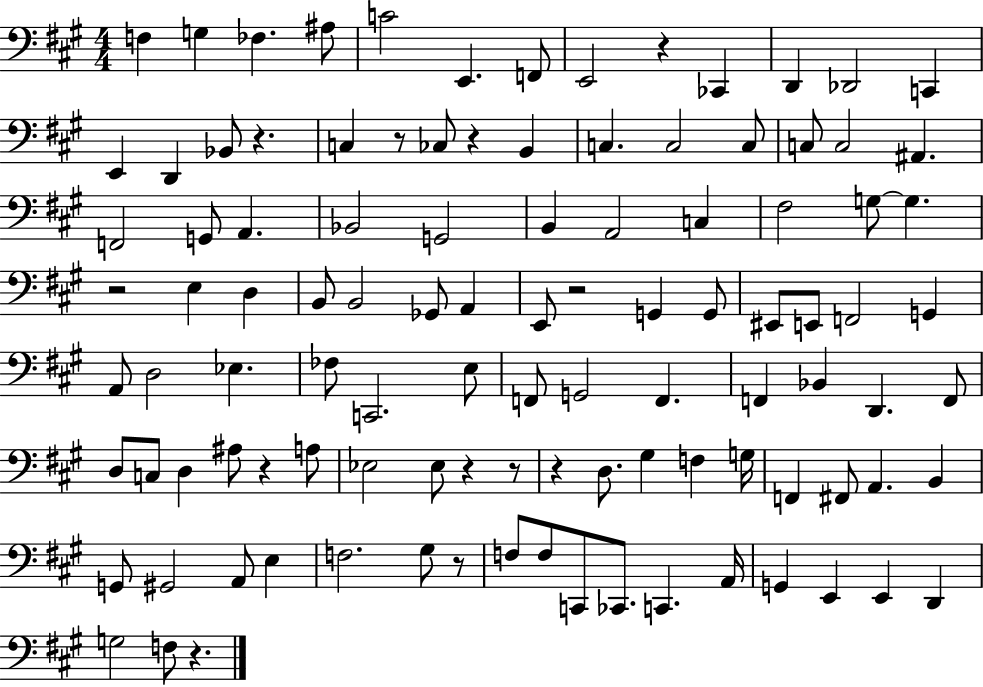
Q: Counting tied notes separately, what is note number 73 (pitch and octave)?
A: F2